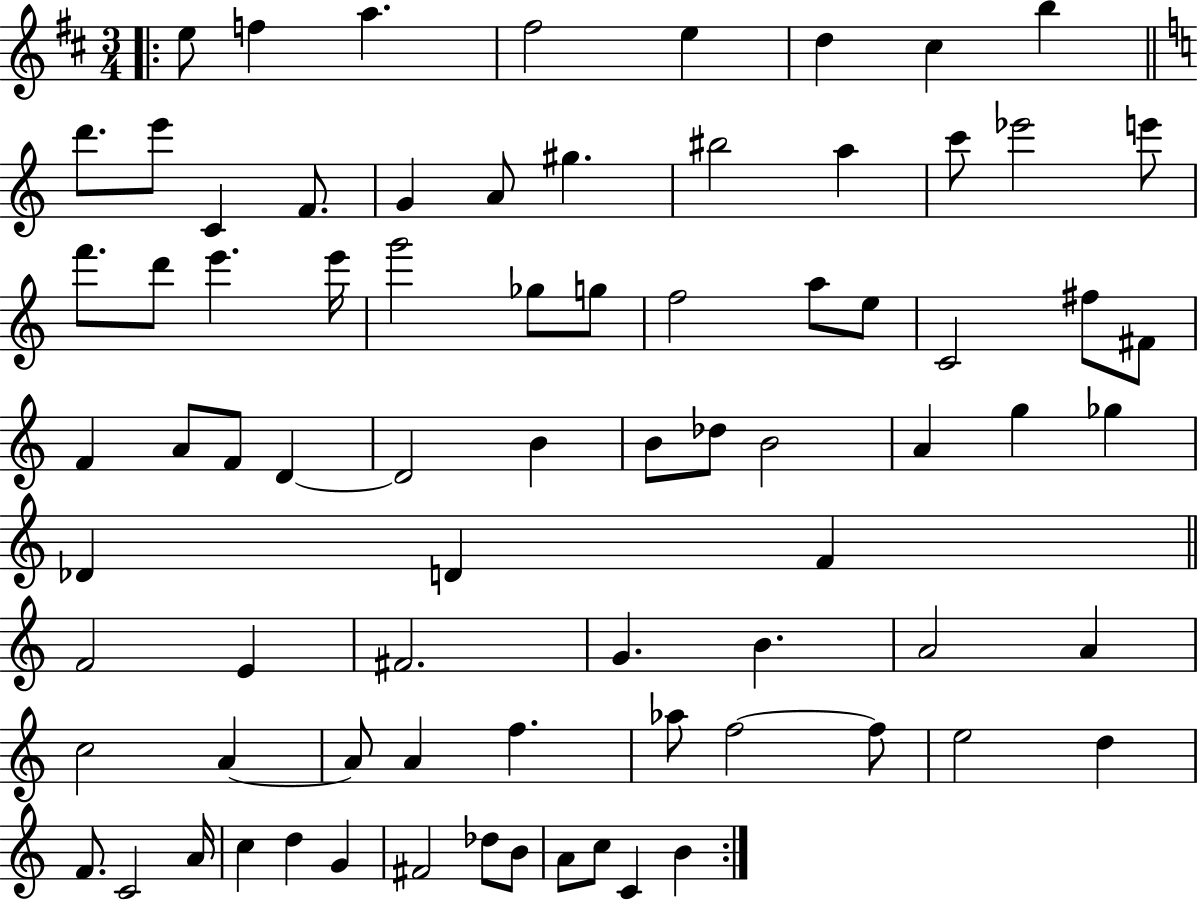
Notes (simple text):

E5/e F5/q A5/q. F#5/h E5/q D5/q C#5/q B5/q D6/e. E6/e C4/q F4/e. G4/q A4/e G#5/q. B#5/h A5/q C6/e Eb6/h E6/e F6/e. D6/e E6/q. E6/s G6/h Gb5/e G5/e F5/h A5/e E5/e C4/h F#5/e F#4/e F4/q A4/e F4/e D4/q D4/h B4/q B4/e Db5/e B4/h A4/q G5/q Gb5/q Db4/q D4/q F4/q F4/h E4/q F#4/h. G4/q. B4/q. A4/h A4/q C5/h A4/q A4/e A4/q F5/q. Ab5/e F5/h F5/e E5/h D5/q F4/e. C4/h A4/s C5/q D5/q G4/q F#4/h Db5/e B4/e A4/e C5/e C4/q B4/q